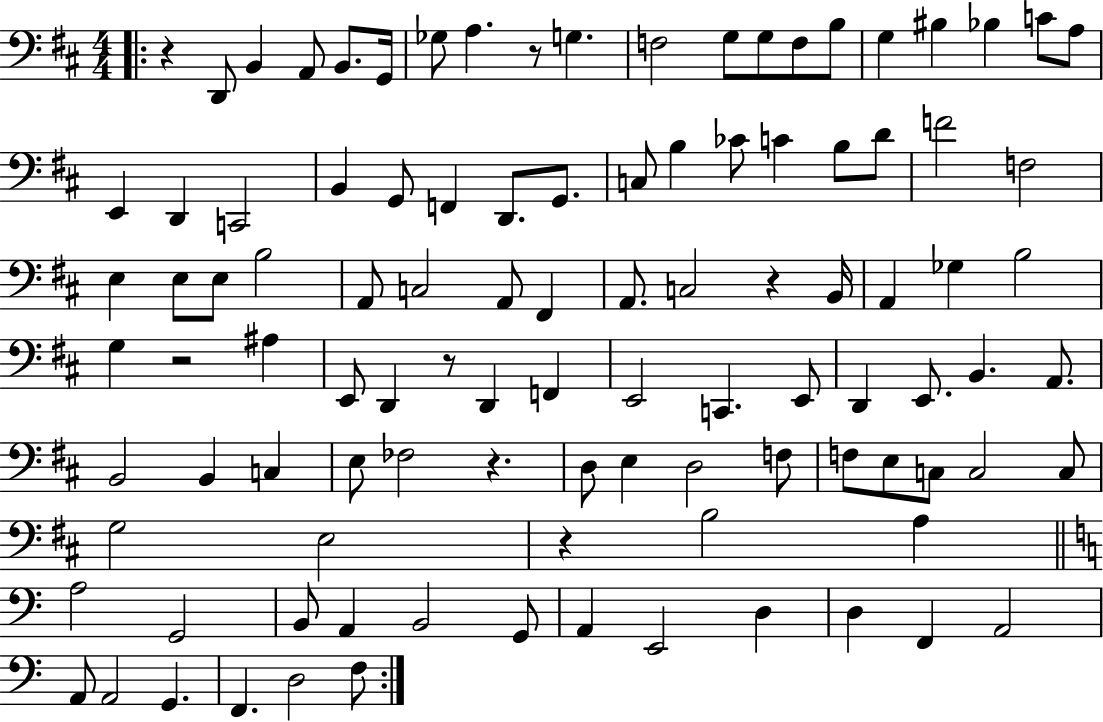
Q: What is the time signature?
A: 4/4